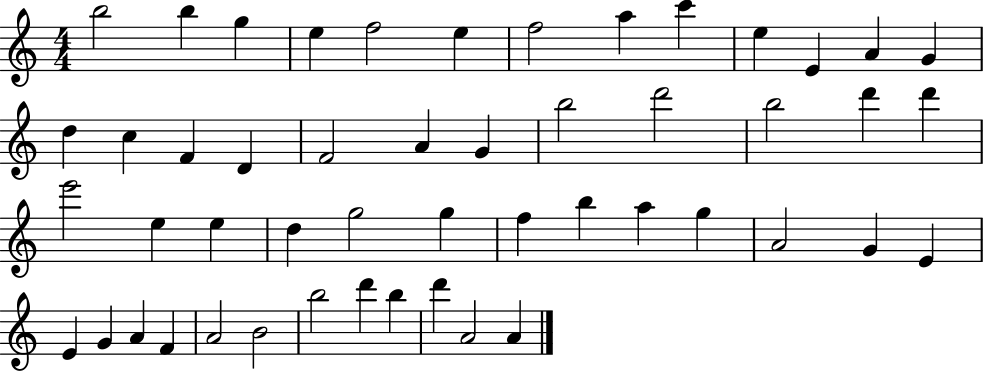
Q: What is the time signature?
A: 4/4